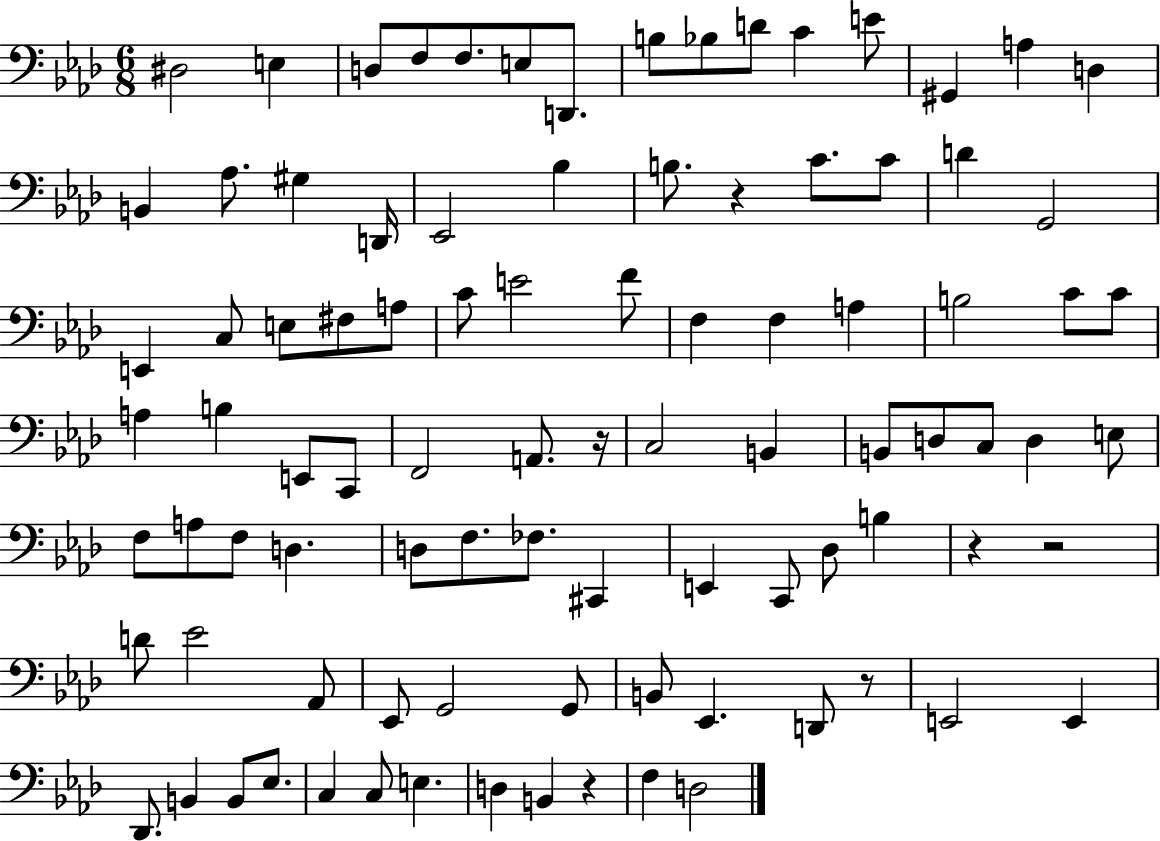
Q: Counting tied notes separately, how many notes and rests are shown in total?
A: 93